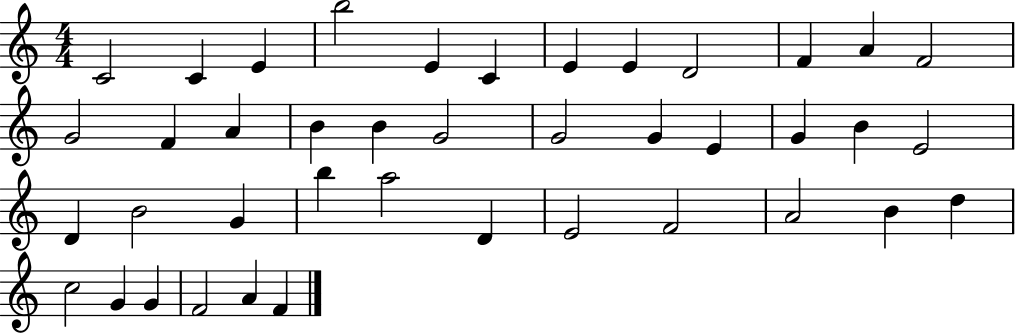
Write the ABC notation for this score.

X:1
T:
M:4/4
L:1/8
K:C
C4 C2 E2 | b4 E2 C2 | E2 E2 D4 | F2 A2 F4 |
G4 F2 A2 | B2 B2 G4 | G4 G2 E2 | G2 B2 E4 |
D2 B4 G2 | b2 a4 D2 | E4 F4 | A4 B2 d2 |
c4 G2 G2 | F4 A2 F2 |]